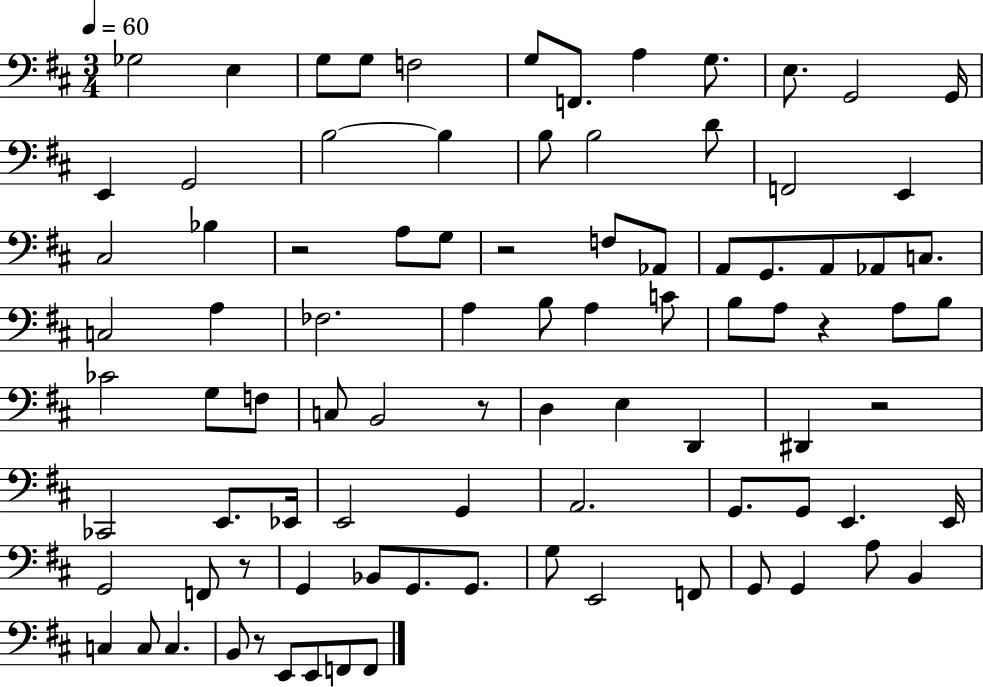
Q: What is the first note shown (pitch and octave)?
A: Gb3